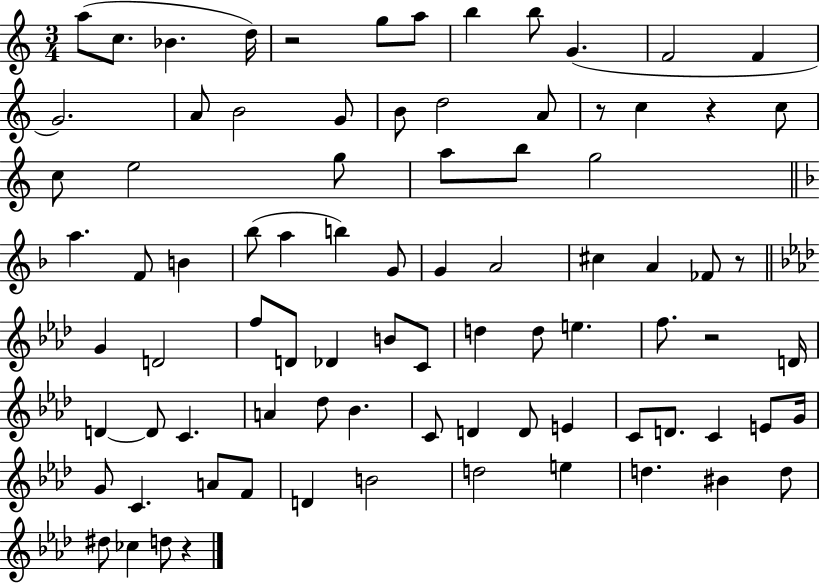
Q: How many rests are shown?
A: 6